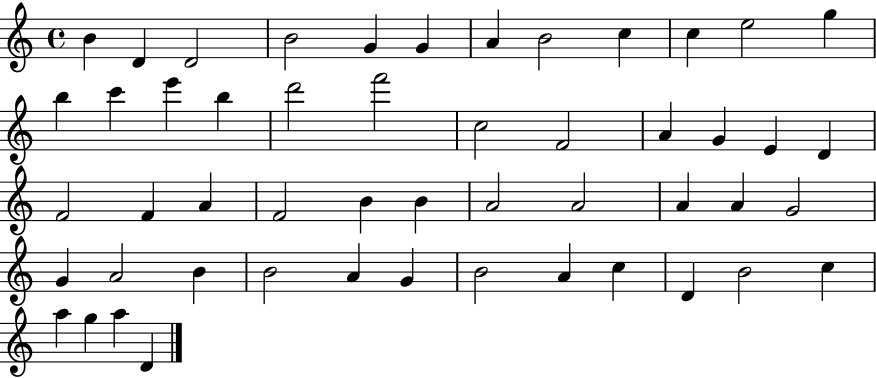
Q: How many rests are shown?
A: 0